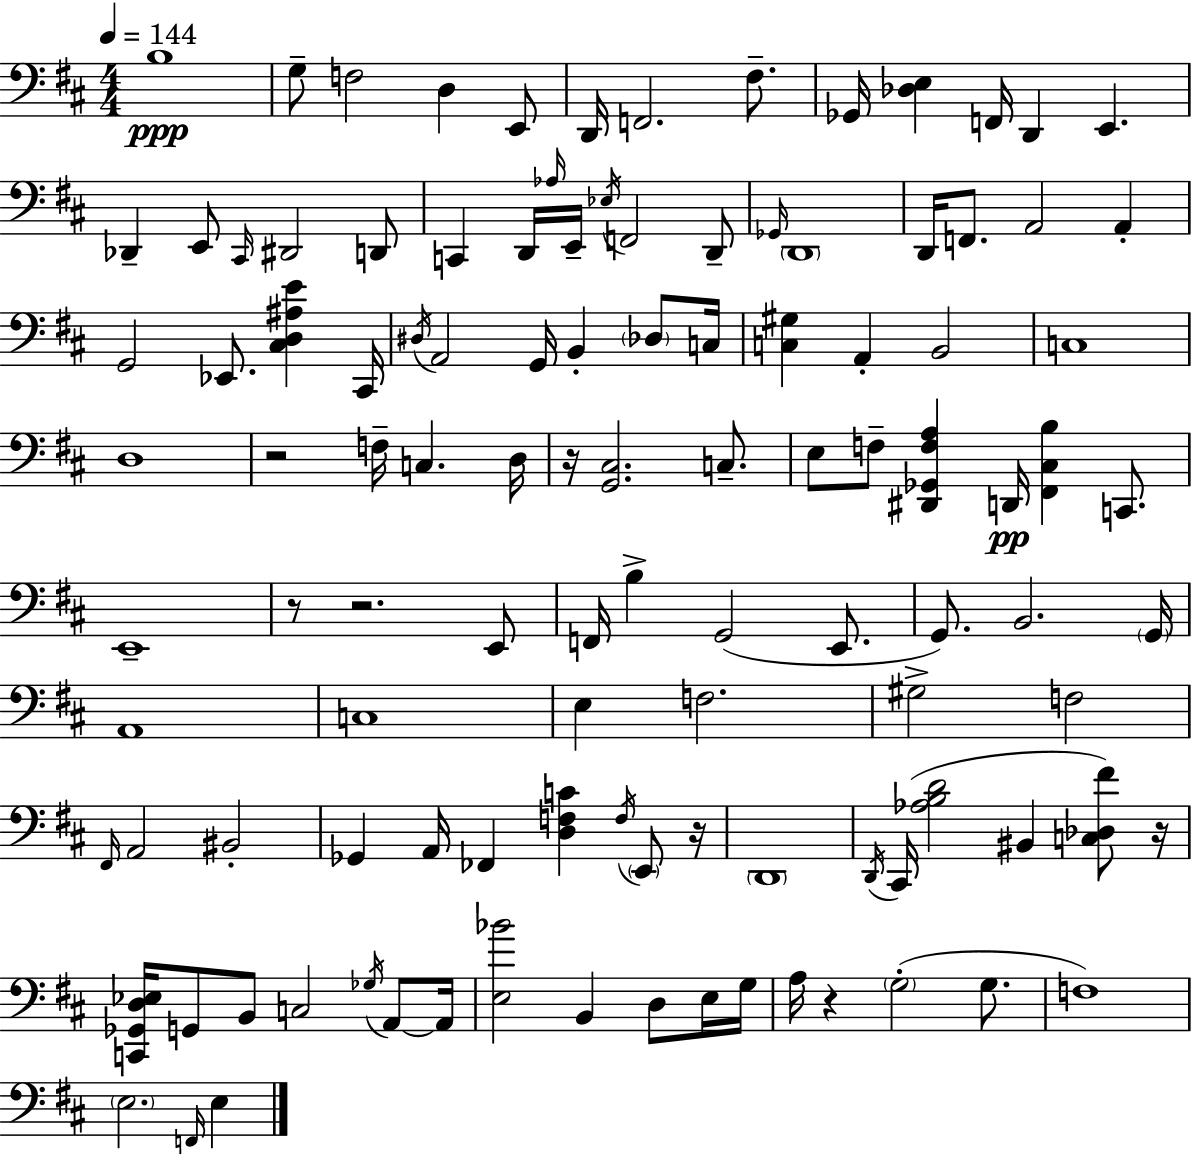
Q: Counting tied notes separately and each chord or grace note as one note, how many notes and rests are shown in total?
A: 113